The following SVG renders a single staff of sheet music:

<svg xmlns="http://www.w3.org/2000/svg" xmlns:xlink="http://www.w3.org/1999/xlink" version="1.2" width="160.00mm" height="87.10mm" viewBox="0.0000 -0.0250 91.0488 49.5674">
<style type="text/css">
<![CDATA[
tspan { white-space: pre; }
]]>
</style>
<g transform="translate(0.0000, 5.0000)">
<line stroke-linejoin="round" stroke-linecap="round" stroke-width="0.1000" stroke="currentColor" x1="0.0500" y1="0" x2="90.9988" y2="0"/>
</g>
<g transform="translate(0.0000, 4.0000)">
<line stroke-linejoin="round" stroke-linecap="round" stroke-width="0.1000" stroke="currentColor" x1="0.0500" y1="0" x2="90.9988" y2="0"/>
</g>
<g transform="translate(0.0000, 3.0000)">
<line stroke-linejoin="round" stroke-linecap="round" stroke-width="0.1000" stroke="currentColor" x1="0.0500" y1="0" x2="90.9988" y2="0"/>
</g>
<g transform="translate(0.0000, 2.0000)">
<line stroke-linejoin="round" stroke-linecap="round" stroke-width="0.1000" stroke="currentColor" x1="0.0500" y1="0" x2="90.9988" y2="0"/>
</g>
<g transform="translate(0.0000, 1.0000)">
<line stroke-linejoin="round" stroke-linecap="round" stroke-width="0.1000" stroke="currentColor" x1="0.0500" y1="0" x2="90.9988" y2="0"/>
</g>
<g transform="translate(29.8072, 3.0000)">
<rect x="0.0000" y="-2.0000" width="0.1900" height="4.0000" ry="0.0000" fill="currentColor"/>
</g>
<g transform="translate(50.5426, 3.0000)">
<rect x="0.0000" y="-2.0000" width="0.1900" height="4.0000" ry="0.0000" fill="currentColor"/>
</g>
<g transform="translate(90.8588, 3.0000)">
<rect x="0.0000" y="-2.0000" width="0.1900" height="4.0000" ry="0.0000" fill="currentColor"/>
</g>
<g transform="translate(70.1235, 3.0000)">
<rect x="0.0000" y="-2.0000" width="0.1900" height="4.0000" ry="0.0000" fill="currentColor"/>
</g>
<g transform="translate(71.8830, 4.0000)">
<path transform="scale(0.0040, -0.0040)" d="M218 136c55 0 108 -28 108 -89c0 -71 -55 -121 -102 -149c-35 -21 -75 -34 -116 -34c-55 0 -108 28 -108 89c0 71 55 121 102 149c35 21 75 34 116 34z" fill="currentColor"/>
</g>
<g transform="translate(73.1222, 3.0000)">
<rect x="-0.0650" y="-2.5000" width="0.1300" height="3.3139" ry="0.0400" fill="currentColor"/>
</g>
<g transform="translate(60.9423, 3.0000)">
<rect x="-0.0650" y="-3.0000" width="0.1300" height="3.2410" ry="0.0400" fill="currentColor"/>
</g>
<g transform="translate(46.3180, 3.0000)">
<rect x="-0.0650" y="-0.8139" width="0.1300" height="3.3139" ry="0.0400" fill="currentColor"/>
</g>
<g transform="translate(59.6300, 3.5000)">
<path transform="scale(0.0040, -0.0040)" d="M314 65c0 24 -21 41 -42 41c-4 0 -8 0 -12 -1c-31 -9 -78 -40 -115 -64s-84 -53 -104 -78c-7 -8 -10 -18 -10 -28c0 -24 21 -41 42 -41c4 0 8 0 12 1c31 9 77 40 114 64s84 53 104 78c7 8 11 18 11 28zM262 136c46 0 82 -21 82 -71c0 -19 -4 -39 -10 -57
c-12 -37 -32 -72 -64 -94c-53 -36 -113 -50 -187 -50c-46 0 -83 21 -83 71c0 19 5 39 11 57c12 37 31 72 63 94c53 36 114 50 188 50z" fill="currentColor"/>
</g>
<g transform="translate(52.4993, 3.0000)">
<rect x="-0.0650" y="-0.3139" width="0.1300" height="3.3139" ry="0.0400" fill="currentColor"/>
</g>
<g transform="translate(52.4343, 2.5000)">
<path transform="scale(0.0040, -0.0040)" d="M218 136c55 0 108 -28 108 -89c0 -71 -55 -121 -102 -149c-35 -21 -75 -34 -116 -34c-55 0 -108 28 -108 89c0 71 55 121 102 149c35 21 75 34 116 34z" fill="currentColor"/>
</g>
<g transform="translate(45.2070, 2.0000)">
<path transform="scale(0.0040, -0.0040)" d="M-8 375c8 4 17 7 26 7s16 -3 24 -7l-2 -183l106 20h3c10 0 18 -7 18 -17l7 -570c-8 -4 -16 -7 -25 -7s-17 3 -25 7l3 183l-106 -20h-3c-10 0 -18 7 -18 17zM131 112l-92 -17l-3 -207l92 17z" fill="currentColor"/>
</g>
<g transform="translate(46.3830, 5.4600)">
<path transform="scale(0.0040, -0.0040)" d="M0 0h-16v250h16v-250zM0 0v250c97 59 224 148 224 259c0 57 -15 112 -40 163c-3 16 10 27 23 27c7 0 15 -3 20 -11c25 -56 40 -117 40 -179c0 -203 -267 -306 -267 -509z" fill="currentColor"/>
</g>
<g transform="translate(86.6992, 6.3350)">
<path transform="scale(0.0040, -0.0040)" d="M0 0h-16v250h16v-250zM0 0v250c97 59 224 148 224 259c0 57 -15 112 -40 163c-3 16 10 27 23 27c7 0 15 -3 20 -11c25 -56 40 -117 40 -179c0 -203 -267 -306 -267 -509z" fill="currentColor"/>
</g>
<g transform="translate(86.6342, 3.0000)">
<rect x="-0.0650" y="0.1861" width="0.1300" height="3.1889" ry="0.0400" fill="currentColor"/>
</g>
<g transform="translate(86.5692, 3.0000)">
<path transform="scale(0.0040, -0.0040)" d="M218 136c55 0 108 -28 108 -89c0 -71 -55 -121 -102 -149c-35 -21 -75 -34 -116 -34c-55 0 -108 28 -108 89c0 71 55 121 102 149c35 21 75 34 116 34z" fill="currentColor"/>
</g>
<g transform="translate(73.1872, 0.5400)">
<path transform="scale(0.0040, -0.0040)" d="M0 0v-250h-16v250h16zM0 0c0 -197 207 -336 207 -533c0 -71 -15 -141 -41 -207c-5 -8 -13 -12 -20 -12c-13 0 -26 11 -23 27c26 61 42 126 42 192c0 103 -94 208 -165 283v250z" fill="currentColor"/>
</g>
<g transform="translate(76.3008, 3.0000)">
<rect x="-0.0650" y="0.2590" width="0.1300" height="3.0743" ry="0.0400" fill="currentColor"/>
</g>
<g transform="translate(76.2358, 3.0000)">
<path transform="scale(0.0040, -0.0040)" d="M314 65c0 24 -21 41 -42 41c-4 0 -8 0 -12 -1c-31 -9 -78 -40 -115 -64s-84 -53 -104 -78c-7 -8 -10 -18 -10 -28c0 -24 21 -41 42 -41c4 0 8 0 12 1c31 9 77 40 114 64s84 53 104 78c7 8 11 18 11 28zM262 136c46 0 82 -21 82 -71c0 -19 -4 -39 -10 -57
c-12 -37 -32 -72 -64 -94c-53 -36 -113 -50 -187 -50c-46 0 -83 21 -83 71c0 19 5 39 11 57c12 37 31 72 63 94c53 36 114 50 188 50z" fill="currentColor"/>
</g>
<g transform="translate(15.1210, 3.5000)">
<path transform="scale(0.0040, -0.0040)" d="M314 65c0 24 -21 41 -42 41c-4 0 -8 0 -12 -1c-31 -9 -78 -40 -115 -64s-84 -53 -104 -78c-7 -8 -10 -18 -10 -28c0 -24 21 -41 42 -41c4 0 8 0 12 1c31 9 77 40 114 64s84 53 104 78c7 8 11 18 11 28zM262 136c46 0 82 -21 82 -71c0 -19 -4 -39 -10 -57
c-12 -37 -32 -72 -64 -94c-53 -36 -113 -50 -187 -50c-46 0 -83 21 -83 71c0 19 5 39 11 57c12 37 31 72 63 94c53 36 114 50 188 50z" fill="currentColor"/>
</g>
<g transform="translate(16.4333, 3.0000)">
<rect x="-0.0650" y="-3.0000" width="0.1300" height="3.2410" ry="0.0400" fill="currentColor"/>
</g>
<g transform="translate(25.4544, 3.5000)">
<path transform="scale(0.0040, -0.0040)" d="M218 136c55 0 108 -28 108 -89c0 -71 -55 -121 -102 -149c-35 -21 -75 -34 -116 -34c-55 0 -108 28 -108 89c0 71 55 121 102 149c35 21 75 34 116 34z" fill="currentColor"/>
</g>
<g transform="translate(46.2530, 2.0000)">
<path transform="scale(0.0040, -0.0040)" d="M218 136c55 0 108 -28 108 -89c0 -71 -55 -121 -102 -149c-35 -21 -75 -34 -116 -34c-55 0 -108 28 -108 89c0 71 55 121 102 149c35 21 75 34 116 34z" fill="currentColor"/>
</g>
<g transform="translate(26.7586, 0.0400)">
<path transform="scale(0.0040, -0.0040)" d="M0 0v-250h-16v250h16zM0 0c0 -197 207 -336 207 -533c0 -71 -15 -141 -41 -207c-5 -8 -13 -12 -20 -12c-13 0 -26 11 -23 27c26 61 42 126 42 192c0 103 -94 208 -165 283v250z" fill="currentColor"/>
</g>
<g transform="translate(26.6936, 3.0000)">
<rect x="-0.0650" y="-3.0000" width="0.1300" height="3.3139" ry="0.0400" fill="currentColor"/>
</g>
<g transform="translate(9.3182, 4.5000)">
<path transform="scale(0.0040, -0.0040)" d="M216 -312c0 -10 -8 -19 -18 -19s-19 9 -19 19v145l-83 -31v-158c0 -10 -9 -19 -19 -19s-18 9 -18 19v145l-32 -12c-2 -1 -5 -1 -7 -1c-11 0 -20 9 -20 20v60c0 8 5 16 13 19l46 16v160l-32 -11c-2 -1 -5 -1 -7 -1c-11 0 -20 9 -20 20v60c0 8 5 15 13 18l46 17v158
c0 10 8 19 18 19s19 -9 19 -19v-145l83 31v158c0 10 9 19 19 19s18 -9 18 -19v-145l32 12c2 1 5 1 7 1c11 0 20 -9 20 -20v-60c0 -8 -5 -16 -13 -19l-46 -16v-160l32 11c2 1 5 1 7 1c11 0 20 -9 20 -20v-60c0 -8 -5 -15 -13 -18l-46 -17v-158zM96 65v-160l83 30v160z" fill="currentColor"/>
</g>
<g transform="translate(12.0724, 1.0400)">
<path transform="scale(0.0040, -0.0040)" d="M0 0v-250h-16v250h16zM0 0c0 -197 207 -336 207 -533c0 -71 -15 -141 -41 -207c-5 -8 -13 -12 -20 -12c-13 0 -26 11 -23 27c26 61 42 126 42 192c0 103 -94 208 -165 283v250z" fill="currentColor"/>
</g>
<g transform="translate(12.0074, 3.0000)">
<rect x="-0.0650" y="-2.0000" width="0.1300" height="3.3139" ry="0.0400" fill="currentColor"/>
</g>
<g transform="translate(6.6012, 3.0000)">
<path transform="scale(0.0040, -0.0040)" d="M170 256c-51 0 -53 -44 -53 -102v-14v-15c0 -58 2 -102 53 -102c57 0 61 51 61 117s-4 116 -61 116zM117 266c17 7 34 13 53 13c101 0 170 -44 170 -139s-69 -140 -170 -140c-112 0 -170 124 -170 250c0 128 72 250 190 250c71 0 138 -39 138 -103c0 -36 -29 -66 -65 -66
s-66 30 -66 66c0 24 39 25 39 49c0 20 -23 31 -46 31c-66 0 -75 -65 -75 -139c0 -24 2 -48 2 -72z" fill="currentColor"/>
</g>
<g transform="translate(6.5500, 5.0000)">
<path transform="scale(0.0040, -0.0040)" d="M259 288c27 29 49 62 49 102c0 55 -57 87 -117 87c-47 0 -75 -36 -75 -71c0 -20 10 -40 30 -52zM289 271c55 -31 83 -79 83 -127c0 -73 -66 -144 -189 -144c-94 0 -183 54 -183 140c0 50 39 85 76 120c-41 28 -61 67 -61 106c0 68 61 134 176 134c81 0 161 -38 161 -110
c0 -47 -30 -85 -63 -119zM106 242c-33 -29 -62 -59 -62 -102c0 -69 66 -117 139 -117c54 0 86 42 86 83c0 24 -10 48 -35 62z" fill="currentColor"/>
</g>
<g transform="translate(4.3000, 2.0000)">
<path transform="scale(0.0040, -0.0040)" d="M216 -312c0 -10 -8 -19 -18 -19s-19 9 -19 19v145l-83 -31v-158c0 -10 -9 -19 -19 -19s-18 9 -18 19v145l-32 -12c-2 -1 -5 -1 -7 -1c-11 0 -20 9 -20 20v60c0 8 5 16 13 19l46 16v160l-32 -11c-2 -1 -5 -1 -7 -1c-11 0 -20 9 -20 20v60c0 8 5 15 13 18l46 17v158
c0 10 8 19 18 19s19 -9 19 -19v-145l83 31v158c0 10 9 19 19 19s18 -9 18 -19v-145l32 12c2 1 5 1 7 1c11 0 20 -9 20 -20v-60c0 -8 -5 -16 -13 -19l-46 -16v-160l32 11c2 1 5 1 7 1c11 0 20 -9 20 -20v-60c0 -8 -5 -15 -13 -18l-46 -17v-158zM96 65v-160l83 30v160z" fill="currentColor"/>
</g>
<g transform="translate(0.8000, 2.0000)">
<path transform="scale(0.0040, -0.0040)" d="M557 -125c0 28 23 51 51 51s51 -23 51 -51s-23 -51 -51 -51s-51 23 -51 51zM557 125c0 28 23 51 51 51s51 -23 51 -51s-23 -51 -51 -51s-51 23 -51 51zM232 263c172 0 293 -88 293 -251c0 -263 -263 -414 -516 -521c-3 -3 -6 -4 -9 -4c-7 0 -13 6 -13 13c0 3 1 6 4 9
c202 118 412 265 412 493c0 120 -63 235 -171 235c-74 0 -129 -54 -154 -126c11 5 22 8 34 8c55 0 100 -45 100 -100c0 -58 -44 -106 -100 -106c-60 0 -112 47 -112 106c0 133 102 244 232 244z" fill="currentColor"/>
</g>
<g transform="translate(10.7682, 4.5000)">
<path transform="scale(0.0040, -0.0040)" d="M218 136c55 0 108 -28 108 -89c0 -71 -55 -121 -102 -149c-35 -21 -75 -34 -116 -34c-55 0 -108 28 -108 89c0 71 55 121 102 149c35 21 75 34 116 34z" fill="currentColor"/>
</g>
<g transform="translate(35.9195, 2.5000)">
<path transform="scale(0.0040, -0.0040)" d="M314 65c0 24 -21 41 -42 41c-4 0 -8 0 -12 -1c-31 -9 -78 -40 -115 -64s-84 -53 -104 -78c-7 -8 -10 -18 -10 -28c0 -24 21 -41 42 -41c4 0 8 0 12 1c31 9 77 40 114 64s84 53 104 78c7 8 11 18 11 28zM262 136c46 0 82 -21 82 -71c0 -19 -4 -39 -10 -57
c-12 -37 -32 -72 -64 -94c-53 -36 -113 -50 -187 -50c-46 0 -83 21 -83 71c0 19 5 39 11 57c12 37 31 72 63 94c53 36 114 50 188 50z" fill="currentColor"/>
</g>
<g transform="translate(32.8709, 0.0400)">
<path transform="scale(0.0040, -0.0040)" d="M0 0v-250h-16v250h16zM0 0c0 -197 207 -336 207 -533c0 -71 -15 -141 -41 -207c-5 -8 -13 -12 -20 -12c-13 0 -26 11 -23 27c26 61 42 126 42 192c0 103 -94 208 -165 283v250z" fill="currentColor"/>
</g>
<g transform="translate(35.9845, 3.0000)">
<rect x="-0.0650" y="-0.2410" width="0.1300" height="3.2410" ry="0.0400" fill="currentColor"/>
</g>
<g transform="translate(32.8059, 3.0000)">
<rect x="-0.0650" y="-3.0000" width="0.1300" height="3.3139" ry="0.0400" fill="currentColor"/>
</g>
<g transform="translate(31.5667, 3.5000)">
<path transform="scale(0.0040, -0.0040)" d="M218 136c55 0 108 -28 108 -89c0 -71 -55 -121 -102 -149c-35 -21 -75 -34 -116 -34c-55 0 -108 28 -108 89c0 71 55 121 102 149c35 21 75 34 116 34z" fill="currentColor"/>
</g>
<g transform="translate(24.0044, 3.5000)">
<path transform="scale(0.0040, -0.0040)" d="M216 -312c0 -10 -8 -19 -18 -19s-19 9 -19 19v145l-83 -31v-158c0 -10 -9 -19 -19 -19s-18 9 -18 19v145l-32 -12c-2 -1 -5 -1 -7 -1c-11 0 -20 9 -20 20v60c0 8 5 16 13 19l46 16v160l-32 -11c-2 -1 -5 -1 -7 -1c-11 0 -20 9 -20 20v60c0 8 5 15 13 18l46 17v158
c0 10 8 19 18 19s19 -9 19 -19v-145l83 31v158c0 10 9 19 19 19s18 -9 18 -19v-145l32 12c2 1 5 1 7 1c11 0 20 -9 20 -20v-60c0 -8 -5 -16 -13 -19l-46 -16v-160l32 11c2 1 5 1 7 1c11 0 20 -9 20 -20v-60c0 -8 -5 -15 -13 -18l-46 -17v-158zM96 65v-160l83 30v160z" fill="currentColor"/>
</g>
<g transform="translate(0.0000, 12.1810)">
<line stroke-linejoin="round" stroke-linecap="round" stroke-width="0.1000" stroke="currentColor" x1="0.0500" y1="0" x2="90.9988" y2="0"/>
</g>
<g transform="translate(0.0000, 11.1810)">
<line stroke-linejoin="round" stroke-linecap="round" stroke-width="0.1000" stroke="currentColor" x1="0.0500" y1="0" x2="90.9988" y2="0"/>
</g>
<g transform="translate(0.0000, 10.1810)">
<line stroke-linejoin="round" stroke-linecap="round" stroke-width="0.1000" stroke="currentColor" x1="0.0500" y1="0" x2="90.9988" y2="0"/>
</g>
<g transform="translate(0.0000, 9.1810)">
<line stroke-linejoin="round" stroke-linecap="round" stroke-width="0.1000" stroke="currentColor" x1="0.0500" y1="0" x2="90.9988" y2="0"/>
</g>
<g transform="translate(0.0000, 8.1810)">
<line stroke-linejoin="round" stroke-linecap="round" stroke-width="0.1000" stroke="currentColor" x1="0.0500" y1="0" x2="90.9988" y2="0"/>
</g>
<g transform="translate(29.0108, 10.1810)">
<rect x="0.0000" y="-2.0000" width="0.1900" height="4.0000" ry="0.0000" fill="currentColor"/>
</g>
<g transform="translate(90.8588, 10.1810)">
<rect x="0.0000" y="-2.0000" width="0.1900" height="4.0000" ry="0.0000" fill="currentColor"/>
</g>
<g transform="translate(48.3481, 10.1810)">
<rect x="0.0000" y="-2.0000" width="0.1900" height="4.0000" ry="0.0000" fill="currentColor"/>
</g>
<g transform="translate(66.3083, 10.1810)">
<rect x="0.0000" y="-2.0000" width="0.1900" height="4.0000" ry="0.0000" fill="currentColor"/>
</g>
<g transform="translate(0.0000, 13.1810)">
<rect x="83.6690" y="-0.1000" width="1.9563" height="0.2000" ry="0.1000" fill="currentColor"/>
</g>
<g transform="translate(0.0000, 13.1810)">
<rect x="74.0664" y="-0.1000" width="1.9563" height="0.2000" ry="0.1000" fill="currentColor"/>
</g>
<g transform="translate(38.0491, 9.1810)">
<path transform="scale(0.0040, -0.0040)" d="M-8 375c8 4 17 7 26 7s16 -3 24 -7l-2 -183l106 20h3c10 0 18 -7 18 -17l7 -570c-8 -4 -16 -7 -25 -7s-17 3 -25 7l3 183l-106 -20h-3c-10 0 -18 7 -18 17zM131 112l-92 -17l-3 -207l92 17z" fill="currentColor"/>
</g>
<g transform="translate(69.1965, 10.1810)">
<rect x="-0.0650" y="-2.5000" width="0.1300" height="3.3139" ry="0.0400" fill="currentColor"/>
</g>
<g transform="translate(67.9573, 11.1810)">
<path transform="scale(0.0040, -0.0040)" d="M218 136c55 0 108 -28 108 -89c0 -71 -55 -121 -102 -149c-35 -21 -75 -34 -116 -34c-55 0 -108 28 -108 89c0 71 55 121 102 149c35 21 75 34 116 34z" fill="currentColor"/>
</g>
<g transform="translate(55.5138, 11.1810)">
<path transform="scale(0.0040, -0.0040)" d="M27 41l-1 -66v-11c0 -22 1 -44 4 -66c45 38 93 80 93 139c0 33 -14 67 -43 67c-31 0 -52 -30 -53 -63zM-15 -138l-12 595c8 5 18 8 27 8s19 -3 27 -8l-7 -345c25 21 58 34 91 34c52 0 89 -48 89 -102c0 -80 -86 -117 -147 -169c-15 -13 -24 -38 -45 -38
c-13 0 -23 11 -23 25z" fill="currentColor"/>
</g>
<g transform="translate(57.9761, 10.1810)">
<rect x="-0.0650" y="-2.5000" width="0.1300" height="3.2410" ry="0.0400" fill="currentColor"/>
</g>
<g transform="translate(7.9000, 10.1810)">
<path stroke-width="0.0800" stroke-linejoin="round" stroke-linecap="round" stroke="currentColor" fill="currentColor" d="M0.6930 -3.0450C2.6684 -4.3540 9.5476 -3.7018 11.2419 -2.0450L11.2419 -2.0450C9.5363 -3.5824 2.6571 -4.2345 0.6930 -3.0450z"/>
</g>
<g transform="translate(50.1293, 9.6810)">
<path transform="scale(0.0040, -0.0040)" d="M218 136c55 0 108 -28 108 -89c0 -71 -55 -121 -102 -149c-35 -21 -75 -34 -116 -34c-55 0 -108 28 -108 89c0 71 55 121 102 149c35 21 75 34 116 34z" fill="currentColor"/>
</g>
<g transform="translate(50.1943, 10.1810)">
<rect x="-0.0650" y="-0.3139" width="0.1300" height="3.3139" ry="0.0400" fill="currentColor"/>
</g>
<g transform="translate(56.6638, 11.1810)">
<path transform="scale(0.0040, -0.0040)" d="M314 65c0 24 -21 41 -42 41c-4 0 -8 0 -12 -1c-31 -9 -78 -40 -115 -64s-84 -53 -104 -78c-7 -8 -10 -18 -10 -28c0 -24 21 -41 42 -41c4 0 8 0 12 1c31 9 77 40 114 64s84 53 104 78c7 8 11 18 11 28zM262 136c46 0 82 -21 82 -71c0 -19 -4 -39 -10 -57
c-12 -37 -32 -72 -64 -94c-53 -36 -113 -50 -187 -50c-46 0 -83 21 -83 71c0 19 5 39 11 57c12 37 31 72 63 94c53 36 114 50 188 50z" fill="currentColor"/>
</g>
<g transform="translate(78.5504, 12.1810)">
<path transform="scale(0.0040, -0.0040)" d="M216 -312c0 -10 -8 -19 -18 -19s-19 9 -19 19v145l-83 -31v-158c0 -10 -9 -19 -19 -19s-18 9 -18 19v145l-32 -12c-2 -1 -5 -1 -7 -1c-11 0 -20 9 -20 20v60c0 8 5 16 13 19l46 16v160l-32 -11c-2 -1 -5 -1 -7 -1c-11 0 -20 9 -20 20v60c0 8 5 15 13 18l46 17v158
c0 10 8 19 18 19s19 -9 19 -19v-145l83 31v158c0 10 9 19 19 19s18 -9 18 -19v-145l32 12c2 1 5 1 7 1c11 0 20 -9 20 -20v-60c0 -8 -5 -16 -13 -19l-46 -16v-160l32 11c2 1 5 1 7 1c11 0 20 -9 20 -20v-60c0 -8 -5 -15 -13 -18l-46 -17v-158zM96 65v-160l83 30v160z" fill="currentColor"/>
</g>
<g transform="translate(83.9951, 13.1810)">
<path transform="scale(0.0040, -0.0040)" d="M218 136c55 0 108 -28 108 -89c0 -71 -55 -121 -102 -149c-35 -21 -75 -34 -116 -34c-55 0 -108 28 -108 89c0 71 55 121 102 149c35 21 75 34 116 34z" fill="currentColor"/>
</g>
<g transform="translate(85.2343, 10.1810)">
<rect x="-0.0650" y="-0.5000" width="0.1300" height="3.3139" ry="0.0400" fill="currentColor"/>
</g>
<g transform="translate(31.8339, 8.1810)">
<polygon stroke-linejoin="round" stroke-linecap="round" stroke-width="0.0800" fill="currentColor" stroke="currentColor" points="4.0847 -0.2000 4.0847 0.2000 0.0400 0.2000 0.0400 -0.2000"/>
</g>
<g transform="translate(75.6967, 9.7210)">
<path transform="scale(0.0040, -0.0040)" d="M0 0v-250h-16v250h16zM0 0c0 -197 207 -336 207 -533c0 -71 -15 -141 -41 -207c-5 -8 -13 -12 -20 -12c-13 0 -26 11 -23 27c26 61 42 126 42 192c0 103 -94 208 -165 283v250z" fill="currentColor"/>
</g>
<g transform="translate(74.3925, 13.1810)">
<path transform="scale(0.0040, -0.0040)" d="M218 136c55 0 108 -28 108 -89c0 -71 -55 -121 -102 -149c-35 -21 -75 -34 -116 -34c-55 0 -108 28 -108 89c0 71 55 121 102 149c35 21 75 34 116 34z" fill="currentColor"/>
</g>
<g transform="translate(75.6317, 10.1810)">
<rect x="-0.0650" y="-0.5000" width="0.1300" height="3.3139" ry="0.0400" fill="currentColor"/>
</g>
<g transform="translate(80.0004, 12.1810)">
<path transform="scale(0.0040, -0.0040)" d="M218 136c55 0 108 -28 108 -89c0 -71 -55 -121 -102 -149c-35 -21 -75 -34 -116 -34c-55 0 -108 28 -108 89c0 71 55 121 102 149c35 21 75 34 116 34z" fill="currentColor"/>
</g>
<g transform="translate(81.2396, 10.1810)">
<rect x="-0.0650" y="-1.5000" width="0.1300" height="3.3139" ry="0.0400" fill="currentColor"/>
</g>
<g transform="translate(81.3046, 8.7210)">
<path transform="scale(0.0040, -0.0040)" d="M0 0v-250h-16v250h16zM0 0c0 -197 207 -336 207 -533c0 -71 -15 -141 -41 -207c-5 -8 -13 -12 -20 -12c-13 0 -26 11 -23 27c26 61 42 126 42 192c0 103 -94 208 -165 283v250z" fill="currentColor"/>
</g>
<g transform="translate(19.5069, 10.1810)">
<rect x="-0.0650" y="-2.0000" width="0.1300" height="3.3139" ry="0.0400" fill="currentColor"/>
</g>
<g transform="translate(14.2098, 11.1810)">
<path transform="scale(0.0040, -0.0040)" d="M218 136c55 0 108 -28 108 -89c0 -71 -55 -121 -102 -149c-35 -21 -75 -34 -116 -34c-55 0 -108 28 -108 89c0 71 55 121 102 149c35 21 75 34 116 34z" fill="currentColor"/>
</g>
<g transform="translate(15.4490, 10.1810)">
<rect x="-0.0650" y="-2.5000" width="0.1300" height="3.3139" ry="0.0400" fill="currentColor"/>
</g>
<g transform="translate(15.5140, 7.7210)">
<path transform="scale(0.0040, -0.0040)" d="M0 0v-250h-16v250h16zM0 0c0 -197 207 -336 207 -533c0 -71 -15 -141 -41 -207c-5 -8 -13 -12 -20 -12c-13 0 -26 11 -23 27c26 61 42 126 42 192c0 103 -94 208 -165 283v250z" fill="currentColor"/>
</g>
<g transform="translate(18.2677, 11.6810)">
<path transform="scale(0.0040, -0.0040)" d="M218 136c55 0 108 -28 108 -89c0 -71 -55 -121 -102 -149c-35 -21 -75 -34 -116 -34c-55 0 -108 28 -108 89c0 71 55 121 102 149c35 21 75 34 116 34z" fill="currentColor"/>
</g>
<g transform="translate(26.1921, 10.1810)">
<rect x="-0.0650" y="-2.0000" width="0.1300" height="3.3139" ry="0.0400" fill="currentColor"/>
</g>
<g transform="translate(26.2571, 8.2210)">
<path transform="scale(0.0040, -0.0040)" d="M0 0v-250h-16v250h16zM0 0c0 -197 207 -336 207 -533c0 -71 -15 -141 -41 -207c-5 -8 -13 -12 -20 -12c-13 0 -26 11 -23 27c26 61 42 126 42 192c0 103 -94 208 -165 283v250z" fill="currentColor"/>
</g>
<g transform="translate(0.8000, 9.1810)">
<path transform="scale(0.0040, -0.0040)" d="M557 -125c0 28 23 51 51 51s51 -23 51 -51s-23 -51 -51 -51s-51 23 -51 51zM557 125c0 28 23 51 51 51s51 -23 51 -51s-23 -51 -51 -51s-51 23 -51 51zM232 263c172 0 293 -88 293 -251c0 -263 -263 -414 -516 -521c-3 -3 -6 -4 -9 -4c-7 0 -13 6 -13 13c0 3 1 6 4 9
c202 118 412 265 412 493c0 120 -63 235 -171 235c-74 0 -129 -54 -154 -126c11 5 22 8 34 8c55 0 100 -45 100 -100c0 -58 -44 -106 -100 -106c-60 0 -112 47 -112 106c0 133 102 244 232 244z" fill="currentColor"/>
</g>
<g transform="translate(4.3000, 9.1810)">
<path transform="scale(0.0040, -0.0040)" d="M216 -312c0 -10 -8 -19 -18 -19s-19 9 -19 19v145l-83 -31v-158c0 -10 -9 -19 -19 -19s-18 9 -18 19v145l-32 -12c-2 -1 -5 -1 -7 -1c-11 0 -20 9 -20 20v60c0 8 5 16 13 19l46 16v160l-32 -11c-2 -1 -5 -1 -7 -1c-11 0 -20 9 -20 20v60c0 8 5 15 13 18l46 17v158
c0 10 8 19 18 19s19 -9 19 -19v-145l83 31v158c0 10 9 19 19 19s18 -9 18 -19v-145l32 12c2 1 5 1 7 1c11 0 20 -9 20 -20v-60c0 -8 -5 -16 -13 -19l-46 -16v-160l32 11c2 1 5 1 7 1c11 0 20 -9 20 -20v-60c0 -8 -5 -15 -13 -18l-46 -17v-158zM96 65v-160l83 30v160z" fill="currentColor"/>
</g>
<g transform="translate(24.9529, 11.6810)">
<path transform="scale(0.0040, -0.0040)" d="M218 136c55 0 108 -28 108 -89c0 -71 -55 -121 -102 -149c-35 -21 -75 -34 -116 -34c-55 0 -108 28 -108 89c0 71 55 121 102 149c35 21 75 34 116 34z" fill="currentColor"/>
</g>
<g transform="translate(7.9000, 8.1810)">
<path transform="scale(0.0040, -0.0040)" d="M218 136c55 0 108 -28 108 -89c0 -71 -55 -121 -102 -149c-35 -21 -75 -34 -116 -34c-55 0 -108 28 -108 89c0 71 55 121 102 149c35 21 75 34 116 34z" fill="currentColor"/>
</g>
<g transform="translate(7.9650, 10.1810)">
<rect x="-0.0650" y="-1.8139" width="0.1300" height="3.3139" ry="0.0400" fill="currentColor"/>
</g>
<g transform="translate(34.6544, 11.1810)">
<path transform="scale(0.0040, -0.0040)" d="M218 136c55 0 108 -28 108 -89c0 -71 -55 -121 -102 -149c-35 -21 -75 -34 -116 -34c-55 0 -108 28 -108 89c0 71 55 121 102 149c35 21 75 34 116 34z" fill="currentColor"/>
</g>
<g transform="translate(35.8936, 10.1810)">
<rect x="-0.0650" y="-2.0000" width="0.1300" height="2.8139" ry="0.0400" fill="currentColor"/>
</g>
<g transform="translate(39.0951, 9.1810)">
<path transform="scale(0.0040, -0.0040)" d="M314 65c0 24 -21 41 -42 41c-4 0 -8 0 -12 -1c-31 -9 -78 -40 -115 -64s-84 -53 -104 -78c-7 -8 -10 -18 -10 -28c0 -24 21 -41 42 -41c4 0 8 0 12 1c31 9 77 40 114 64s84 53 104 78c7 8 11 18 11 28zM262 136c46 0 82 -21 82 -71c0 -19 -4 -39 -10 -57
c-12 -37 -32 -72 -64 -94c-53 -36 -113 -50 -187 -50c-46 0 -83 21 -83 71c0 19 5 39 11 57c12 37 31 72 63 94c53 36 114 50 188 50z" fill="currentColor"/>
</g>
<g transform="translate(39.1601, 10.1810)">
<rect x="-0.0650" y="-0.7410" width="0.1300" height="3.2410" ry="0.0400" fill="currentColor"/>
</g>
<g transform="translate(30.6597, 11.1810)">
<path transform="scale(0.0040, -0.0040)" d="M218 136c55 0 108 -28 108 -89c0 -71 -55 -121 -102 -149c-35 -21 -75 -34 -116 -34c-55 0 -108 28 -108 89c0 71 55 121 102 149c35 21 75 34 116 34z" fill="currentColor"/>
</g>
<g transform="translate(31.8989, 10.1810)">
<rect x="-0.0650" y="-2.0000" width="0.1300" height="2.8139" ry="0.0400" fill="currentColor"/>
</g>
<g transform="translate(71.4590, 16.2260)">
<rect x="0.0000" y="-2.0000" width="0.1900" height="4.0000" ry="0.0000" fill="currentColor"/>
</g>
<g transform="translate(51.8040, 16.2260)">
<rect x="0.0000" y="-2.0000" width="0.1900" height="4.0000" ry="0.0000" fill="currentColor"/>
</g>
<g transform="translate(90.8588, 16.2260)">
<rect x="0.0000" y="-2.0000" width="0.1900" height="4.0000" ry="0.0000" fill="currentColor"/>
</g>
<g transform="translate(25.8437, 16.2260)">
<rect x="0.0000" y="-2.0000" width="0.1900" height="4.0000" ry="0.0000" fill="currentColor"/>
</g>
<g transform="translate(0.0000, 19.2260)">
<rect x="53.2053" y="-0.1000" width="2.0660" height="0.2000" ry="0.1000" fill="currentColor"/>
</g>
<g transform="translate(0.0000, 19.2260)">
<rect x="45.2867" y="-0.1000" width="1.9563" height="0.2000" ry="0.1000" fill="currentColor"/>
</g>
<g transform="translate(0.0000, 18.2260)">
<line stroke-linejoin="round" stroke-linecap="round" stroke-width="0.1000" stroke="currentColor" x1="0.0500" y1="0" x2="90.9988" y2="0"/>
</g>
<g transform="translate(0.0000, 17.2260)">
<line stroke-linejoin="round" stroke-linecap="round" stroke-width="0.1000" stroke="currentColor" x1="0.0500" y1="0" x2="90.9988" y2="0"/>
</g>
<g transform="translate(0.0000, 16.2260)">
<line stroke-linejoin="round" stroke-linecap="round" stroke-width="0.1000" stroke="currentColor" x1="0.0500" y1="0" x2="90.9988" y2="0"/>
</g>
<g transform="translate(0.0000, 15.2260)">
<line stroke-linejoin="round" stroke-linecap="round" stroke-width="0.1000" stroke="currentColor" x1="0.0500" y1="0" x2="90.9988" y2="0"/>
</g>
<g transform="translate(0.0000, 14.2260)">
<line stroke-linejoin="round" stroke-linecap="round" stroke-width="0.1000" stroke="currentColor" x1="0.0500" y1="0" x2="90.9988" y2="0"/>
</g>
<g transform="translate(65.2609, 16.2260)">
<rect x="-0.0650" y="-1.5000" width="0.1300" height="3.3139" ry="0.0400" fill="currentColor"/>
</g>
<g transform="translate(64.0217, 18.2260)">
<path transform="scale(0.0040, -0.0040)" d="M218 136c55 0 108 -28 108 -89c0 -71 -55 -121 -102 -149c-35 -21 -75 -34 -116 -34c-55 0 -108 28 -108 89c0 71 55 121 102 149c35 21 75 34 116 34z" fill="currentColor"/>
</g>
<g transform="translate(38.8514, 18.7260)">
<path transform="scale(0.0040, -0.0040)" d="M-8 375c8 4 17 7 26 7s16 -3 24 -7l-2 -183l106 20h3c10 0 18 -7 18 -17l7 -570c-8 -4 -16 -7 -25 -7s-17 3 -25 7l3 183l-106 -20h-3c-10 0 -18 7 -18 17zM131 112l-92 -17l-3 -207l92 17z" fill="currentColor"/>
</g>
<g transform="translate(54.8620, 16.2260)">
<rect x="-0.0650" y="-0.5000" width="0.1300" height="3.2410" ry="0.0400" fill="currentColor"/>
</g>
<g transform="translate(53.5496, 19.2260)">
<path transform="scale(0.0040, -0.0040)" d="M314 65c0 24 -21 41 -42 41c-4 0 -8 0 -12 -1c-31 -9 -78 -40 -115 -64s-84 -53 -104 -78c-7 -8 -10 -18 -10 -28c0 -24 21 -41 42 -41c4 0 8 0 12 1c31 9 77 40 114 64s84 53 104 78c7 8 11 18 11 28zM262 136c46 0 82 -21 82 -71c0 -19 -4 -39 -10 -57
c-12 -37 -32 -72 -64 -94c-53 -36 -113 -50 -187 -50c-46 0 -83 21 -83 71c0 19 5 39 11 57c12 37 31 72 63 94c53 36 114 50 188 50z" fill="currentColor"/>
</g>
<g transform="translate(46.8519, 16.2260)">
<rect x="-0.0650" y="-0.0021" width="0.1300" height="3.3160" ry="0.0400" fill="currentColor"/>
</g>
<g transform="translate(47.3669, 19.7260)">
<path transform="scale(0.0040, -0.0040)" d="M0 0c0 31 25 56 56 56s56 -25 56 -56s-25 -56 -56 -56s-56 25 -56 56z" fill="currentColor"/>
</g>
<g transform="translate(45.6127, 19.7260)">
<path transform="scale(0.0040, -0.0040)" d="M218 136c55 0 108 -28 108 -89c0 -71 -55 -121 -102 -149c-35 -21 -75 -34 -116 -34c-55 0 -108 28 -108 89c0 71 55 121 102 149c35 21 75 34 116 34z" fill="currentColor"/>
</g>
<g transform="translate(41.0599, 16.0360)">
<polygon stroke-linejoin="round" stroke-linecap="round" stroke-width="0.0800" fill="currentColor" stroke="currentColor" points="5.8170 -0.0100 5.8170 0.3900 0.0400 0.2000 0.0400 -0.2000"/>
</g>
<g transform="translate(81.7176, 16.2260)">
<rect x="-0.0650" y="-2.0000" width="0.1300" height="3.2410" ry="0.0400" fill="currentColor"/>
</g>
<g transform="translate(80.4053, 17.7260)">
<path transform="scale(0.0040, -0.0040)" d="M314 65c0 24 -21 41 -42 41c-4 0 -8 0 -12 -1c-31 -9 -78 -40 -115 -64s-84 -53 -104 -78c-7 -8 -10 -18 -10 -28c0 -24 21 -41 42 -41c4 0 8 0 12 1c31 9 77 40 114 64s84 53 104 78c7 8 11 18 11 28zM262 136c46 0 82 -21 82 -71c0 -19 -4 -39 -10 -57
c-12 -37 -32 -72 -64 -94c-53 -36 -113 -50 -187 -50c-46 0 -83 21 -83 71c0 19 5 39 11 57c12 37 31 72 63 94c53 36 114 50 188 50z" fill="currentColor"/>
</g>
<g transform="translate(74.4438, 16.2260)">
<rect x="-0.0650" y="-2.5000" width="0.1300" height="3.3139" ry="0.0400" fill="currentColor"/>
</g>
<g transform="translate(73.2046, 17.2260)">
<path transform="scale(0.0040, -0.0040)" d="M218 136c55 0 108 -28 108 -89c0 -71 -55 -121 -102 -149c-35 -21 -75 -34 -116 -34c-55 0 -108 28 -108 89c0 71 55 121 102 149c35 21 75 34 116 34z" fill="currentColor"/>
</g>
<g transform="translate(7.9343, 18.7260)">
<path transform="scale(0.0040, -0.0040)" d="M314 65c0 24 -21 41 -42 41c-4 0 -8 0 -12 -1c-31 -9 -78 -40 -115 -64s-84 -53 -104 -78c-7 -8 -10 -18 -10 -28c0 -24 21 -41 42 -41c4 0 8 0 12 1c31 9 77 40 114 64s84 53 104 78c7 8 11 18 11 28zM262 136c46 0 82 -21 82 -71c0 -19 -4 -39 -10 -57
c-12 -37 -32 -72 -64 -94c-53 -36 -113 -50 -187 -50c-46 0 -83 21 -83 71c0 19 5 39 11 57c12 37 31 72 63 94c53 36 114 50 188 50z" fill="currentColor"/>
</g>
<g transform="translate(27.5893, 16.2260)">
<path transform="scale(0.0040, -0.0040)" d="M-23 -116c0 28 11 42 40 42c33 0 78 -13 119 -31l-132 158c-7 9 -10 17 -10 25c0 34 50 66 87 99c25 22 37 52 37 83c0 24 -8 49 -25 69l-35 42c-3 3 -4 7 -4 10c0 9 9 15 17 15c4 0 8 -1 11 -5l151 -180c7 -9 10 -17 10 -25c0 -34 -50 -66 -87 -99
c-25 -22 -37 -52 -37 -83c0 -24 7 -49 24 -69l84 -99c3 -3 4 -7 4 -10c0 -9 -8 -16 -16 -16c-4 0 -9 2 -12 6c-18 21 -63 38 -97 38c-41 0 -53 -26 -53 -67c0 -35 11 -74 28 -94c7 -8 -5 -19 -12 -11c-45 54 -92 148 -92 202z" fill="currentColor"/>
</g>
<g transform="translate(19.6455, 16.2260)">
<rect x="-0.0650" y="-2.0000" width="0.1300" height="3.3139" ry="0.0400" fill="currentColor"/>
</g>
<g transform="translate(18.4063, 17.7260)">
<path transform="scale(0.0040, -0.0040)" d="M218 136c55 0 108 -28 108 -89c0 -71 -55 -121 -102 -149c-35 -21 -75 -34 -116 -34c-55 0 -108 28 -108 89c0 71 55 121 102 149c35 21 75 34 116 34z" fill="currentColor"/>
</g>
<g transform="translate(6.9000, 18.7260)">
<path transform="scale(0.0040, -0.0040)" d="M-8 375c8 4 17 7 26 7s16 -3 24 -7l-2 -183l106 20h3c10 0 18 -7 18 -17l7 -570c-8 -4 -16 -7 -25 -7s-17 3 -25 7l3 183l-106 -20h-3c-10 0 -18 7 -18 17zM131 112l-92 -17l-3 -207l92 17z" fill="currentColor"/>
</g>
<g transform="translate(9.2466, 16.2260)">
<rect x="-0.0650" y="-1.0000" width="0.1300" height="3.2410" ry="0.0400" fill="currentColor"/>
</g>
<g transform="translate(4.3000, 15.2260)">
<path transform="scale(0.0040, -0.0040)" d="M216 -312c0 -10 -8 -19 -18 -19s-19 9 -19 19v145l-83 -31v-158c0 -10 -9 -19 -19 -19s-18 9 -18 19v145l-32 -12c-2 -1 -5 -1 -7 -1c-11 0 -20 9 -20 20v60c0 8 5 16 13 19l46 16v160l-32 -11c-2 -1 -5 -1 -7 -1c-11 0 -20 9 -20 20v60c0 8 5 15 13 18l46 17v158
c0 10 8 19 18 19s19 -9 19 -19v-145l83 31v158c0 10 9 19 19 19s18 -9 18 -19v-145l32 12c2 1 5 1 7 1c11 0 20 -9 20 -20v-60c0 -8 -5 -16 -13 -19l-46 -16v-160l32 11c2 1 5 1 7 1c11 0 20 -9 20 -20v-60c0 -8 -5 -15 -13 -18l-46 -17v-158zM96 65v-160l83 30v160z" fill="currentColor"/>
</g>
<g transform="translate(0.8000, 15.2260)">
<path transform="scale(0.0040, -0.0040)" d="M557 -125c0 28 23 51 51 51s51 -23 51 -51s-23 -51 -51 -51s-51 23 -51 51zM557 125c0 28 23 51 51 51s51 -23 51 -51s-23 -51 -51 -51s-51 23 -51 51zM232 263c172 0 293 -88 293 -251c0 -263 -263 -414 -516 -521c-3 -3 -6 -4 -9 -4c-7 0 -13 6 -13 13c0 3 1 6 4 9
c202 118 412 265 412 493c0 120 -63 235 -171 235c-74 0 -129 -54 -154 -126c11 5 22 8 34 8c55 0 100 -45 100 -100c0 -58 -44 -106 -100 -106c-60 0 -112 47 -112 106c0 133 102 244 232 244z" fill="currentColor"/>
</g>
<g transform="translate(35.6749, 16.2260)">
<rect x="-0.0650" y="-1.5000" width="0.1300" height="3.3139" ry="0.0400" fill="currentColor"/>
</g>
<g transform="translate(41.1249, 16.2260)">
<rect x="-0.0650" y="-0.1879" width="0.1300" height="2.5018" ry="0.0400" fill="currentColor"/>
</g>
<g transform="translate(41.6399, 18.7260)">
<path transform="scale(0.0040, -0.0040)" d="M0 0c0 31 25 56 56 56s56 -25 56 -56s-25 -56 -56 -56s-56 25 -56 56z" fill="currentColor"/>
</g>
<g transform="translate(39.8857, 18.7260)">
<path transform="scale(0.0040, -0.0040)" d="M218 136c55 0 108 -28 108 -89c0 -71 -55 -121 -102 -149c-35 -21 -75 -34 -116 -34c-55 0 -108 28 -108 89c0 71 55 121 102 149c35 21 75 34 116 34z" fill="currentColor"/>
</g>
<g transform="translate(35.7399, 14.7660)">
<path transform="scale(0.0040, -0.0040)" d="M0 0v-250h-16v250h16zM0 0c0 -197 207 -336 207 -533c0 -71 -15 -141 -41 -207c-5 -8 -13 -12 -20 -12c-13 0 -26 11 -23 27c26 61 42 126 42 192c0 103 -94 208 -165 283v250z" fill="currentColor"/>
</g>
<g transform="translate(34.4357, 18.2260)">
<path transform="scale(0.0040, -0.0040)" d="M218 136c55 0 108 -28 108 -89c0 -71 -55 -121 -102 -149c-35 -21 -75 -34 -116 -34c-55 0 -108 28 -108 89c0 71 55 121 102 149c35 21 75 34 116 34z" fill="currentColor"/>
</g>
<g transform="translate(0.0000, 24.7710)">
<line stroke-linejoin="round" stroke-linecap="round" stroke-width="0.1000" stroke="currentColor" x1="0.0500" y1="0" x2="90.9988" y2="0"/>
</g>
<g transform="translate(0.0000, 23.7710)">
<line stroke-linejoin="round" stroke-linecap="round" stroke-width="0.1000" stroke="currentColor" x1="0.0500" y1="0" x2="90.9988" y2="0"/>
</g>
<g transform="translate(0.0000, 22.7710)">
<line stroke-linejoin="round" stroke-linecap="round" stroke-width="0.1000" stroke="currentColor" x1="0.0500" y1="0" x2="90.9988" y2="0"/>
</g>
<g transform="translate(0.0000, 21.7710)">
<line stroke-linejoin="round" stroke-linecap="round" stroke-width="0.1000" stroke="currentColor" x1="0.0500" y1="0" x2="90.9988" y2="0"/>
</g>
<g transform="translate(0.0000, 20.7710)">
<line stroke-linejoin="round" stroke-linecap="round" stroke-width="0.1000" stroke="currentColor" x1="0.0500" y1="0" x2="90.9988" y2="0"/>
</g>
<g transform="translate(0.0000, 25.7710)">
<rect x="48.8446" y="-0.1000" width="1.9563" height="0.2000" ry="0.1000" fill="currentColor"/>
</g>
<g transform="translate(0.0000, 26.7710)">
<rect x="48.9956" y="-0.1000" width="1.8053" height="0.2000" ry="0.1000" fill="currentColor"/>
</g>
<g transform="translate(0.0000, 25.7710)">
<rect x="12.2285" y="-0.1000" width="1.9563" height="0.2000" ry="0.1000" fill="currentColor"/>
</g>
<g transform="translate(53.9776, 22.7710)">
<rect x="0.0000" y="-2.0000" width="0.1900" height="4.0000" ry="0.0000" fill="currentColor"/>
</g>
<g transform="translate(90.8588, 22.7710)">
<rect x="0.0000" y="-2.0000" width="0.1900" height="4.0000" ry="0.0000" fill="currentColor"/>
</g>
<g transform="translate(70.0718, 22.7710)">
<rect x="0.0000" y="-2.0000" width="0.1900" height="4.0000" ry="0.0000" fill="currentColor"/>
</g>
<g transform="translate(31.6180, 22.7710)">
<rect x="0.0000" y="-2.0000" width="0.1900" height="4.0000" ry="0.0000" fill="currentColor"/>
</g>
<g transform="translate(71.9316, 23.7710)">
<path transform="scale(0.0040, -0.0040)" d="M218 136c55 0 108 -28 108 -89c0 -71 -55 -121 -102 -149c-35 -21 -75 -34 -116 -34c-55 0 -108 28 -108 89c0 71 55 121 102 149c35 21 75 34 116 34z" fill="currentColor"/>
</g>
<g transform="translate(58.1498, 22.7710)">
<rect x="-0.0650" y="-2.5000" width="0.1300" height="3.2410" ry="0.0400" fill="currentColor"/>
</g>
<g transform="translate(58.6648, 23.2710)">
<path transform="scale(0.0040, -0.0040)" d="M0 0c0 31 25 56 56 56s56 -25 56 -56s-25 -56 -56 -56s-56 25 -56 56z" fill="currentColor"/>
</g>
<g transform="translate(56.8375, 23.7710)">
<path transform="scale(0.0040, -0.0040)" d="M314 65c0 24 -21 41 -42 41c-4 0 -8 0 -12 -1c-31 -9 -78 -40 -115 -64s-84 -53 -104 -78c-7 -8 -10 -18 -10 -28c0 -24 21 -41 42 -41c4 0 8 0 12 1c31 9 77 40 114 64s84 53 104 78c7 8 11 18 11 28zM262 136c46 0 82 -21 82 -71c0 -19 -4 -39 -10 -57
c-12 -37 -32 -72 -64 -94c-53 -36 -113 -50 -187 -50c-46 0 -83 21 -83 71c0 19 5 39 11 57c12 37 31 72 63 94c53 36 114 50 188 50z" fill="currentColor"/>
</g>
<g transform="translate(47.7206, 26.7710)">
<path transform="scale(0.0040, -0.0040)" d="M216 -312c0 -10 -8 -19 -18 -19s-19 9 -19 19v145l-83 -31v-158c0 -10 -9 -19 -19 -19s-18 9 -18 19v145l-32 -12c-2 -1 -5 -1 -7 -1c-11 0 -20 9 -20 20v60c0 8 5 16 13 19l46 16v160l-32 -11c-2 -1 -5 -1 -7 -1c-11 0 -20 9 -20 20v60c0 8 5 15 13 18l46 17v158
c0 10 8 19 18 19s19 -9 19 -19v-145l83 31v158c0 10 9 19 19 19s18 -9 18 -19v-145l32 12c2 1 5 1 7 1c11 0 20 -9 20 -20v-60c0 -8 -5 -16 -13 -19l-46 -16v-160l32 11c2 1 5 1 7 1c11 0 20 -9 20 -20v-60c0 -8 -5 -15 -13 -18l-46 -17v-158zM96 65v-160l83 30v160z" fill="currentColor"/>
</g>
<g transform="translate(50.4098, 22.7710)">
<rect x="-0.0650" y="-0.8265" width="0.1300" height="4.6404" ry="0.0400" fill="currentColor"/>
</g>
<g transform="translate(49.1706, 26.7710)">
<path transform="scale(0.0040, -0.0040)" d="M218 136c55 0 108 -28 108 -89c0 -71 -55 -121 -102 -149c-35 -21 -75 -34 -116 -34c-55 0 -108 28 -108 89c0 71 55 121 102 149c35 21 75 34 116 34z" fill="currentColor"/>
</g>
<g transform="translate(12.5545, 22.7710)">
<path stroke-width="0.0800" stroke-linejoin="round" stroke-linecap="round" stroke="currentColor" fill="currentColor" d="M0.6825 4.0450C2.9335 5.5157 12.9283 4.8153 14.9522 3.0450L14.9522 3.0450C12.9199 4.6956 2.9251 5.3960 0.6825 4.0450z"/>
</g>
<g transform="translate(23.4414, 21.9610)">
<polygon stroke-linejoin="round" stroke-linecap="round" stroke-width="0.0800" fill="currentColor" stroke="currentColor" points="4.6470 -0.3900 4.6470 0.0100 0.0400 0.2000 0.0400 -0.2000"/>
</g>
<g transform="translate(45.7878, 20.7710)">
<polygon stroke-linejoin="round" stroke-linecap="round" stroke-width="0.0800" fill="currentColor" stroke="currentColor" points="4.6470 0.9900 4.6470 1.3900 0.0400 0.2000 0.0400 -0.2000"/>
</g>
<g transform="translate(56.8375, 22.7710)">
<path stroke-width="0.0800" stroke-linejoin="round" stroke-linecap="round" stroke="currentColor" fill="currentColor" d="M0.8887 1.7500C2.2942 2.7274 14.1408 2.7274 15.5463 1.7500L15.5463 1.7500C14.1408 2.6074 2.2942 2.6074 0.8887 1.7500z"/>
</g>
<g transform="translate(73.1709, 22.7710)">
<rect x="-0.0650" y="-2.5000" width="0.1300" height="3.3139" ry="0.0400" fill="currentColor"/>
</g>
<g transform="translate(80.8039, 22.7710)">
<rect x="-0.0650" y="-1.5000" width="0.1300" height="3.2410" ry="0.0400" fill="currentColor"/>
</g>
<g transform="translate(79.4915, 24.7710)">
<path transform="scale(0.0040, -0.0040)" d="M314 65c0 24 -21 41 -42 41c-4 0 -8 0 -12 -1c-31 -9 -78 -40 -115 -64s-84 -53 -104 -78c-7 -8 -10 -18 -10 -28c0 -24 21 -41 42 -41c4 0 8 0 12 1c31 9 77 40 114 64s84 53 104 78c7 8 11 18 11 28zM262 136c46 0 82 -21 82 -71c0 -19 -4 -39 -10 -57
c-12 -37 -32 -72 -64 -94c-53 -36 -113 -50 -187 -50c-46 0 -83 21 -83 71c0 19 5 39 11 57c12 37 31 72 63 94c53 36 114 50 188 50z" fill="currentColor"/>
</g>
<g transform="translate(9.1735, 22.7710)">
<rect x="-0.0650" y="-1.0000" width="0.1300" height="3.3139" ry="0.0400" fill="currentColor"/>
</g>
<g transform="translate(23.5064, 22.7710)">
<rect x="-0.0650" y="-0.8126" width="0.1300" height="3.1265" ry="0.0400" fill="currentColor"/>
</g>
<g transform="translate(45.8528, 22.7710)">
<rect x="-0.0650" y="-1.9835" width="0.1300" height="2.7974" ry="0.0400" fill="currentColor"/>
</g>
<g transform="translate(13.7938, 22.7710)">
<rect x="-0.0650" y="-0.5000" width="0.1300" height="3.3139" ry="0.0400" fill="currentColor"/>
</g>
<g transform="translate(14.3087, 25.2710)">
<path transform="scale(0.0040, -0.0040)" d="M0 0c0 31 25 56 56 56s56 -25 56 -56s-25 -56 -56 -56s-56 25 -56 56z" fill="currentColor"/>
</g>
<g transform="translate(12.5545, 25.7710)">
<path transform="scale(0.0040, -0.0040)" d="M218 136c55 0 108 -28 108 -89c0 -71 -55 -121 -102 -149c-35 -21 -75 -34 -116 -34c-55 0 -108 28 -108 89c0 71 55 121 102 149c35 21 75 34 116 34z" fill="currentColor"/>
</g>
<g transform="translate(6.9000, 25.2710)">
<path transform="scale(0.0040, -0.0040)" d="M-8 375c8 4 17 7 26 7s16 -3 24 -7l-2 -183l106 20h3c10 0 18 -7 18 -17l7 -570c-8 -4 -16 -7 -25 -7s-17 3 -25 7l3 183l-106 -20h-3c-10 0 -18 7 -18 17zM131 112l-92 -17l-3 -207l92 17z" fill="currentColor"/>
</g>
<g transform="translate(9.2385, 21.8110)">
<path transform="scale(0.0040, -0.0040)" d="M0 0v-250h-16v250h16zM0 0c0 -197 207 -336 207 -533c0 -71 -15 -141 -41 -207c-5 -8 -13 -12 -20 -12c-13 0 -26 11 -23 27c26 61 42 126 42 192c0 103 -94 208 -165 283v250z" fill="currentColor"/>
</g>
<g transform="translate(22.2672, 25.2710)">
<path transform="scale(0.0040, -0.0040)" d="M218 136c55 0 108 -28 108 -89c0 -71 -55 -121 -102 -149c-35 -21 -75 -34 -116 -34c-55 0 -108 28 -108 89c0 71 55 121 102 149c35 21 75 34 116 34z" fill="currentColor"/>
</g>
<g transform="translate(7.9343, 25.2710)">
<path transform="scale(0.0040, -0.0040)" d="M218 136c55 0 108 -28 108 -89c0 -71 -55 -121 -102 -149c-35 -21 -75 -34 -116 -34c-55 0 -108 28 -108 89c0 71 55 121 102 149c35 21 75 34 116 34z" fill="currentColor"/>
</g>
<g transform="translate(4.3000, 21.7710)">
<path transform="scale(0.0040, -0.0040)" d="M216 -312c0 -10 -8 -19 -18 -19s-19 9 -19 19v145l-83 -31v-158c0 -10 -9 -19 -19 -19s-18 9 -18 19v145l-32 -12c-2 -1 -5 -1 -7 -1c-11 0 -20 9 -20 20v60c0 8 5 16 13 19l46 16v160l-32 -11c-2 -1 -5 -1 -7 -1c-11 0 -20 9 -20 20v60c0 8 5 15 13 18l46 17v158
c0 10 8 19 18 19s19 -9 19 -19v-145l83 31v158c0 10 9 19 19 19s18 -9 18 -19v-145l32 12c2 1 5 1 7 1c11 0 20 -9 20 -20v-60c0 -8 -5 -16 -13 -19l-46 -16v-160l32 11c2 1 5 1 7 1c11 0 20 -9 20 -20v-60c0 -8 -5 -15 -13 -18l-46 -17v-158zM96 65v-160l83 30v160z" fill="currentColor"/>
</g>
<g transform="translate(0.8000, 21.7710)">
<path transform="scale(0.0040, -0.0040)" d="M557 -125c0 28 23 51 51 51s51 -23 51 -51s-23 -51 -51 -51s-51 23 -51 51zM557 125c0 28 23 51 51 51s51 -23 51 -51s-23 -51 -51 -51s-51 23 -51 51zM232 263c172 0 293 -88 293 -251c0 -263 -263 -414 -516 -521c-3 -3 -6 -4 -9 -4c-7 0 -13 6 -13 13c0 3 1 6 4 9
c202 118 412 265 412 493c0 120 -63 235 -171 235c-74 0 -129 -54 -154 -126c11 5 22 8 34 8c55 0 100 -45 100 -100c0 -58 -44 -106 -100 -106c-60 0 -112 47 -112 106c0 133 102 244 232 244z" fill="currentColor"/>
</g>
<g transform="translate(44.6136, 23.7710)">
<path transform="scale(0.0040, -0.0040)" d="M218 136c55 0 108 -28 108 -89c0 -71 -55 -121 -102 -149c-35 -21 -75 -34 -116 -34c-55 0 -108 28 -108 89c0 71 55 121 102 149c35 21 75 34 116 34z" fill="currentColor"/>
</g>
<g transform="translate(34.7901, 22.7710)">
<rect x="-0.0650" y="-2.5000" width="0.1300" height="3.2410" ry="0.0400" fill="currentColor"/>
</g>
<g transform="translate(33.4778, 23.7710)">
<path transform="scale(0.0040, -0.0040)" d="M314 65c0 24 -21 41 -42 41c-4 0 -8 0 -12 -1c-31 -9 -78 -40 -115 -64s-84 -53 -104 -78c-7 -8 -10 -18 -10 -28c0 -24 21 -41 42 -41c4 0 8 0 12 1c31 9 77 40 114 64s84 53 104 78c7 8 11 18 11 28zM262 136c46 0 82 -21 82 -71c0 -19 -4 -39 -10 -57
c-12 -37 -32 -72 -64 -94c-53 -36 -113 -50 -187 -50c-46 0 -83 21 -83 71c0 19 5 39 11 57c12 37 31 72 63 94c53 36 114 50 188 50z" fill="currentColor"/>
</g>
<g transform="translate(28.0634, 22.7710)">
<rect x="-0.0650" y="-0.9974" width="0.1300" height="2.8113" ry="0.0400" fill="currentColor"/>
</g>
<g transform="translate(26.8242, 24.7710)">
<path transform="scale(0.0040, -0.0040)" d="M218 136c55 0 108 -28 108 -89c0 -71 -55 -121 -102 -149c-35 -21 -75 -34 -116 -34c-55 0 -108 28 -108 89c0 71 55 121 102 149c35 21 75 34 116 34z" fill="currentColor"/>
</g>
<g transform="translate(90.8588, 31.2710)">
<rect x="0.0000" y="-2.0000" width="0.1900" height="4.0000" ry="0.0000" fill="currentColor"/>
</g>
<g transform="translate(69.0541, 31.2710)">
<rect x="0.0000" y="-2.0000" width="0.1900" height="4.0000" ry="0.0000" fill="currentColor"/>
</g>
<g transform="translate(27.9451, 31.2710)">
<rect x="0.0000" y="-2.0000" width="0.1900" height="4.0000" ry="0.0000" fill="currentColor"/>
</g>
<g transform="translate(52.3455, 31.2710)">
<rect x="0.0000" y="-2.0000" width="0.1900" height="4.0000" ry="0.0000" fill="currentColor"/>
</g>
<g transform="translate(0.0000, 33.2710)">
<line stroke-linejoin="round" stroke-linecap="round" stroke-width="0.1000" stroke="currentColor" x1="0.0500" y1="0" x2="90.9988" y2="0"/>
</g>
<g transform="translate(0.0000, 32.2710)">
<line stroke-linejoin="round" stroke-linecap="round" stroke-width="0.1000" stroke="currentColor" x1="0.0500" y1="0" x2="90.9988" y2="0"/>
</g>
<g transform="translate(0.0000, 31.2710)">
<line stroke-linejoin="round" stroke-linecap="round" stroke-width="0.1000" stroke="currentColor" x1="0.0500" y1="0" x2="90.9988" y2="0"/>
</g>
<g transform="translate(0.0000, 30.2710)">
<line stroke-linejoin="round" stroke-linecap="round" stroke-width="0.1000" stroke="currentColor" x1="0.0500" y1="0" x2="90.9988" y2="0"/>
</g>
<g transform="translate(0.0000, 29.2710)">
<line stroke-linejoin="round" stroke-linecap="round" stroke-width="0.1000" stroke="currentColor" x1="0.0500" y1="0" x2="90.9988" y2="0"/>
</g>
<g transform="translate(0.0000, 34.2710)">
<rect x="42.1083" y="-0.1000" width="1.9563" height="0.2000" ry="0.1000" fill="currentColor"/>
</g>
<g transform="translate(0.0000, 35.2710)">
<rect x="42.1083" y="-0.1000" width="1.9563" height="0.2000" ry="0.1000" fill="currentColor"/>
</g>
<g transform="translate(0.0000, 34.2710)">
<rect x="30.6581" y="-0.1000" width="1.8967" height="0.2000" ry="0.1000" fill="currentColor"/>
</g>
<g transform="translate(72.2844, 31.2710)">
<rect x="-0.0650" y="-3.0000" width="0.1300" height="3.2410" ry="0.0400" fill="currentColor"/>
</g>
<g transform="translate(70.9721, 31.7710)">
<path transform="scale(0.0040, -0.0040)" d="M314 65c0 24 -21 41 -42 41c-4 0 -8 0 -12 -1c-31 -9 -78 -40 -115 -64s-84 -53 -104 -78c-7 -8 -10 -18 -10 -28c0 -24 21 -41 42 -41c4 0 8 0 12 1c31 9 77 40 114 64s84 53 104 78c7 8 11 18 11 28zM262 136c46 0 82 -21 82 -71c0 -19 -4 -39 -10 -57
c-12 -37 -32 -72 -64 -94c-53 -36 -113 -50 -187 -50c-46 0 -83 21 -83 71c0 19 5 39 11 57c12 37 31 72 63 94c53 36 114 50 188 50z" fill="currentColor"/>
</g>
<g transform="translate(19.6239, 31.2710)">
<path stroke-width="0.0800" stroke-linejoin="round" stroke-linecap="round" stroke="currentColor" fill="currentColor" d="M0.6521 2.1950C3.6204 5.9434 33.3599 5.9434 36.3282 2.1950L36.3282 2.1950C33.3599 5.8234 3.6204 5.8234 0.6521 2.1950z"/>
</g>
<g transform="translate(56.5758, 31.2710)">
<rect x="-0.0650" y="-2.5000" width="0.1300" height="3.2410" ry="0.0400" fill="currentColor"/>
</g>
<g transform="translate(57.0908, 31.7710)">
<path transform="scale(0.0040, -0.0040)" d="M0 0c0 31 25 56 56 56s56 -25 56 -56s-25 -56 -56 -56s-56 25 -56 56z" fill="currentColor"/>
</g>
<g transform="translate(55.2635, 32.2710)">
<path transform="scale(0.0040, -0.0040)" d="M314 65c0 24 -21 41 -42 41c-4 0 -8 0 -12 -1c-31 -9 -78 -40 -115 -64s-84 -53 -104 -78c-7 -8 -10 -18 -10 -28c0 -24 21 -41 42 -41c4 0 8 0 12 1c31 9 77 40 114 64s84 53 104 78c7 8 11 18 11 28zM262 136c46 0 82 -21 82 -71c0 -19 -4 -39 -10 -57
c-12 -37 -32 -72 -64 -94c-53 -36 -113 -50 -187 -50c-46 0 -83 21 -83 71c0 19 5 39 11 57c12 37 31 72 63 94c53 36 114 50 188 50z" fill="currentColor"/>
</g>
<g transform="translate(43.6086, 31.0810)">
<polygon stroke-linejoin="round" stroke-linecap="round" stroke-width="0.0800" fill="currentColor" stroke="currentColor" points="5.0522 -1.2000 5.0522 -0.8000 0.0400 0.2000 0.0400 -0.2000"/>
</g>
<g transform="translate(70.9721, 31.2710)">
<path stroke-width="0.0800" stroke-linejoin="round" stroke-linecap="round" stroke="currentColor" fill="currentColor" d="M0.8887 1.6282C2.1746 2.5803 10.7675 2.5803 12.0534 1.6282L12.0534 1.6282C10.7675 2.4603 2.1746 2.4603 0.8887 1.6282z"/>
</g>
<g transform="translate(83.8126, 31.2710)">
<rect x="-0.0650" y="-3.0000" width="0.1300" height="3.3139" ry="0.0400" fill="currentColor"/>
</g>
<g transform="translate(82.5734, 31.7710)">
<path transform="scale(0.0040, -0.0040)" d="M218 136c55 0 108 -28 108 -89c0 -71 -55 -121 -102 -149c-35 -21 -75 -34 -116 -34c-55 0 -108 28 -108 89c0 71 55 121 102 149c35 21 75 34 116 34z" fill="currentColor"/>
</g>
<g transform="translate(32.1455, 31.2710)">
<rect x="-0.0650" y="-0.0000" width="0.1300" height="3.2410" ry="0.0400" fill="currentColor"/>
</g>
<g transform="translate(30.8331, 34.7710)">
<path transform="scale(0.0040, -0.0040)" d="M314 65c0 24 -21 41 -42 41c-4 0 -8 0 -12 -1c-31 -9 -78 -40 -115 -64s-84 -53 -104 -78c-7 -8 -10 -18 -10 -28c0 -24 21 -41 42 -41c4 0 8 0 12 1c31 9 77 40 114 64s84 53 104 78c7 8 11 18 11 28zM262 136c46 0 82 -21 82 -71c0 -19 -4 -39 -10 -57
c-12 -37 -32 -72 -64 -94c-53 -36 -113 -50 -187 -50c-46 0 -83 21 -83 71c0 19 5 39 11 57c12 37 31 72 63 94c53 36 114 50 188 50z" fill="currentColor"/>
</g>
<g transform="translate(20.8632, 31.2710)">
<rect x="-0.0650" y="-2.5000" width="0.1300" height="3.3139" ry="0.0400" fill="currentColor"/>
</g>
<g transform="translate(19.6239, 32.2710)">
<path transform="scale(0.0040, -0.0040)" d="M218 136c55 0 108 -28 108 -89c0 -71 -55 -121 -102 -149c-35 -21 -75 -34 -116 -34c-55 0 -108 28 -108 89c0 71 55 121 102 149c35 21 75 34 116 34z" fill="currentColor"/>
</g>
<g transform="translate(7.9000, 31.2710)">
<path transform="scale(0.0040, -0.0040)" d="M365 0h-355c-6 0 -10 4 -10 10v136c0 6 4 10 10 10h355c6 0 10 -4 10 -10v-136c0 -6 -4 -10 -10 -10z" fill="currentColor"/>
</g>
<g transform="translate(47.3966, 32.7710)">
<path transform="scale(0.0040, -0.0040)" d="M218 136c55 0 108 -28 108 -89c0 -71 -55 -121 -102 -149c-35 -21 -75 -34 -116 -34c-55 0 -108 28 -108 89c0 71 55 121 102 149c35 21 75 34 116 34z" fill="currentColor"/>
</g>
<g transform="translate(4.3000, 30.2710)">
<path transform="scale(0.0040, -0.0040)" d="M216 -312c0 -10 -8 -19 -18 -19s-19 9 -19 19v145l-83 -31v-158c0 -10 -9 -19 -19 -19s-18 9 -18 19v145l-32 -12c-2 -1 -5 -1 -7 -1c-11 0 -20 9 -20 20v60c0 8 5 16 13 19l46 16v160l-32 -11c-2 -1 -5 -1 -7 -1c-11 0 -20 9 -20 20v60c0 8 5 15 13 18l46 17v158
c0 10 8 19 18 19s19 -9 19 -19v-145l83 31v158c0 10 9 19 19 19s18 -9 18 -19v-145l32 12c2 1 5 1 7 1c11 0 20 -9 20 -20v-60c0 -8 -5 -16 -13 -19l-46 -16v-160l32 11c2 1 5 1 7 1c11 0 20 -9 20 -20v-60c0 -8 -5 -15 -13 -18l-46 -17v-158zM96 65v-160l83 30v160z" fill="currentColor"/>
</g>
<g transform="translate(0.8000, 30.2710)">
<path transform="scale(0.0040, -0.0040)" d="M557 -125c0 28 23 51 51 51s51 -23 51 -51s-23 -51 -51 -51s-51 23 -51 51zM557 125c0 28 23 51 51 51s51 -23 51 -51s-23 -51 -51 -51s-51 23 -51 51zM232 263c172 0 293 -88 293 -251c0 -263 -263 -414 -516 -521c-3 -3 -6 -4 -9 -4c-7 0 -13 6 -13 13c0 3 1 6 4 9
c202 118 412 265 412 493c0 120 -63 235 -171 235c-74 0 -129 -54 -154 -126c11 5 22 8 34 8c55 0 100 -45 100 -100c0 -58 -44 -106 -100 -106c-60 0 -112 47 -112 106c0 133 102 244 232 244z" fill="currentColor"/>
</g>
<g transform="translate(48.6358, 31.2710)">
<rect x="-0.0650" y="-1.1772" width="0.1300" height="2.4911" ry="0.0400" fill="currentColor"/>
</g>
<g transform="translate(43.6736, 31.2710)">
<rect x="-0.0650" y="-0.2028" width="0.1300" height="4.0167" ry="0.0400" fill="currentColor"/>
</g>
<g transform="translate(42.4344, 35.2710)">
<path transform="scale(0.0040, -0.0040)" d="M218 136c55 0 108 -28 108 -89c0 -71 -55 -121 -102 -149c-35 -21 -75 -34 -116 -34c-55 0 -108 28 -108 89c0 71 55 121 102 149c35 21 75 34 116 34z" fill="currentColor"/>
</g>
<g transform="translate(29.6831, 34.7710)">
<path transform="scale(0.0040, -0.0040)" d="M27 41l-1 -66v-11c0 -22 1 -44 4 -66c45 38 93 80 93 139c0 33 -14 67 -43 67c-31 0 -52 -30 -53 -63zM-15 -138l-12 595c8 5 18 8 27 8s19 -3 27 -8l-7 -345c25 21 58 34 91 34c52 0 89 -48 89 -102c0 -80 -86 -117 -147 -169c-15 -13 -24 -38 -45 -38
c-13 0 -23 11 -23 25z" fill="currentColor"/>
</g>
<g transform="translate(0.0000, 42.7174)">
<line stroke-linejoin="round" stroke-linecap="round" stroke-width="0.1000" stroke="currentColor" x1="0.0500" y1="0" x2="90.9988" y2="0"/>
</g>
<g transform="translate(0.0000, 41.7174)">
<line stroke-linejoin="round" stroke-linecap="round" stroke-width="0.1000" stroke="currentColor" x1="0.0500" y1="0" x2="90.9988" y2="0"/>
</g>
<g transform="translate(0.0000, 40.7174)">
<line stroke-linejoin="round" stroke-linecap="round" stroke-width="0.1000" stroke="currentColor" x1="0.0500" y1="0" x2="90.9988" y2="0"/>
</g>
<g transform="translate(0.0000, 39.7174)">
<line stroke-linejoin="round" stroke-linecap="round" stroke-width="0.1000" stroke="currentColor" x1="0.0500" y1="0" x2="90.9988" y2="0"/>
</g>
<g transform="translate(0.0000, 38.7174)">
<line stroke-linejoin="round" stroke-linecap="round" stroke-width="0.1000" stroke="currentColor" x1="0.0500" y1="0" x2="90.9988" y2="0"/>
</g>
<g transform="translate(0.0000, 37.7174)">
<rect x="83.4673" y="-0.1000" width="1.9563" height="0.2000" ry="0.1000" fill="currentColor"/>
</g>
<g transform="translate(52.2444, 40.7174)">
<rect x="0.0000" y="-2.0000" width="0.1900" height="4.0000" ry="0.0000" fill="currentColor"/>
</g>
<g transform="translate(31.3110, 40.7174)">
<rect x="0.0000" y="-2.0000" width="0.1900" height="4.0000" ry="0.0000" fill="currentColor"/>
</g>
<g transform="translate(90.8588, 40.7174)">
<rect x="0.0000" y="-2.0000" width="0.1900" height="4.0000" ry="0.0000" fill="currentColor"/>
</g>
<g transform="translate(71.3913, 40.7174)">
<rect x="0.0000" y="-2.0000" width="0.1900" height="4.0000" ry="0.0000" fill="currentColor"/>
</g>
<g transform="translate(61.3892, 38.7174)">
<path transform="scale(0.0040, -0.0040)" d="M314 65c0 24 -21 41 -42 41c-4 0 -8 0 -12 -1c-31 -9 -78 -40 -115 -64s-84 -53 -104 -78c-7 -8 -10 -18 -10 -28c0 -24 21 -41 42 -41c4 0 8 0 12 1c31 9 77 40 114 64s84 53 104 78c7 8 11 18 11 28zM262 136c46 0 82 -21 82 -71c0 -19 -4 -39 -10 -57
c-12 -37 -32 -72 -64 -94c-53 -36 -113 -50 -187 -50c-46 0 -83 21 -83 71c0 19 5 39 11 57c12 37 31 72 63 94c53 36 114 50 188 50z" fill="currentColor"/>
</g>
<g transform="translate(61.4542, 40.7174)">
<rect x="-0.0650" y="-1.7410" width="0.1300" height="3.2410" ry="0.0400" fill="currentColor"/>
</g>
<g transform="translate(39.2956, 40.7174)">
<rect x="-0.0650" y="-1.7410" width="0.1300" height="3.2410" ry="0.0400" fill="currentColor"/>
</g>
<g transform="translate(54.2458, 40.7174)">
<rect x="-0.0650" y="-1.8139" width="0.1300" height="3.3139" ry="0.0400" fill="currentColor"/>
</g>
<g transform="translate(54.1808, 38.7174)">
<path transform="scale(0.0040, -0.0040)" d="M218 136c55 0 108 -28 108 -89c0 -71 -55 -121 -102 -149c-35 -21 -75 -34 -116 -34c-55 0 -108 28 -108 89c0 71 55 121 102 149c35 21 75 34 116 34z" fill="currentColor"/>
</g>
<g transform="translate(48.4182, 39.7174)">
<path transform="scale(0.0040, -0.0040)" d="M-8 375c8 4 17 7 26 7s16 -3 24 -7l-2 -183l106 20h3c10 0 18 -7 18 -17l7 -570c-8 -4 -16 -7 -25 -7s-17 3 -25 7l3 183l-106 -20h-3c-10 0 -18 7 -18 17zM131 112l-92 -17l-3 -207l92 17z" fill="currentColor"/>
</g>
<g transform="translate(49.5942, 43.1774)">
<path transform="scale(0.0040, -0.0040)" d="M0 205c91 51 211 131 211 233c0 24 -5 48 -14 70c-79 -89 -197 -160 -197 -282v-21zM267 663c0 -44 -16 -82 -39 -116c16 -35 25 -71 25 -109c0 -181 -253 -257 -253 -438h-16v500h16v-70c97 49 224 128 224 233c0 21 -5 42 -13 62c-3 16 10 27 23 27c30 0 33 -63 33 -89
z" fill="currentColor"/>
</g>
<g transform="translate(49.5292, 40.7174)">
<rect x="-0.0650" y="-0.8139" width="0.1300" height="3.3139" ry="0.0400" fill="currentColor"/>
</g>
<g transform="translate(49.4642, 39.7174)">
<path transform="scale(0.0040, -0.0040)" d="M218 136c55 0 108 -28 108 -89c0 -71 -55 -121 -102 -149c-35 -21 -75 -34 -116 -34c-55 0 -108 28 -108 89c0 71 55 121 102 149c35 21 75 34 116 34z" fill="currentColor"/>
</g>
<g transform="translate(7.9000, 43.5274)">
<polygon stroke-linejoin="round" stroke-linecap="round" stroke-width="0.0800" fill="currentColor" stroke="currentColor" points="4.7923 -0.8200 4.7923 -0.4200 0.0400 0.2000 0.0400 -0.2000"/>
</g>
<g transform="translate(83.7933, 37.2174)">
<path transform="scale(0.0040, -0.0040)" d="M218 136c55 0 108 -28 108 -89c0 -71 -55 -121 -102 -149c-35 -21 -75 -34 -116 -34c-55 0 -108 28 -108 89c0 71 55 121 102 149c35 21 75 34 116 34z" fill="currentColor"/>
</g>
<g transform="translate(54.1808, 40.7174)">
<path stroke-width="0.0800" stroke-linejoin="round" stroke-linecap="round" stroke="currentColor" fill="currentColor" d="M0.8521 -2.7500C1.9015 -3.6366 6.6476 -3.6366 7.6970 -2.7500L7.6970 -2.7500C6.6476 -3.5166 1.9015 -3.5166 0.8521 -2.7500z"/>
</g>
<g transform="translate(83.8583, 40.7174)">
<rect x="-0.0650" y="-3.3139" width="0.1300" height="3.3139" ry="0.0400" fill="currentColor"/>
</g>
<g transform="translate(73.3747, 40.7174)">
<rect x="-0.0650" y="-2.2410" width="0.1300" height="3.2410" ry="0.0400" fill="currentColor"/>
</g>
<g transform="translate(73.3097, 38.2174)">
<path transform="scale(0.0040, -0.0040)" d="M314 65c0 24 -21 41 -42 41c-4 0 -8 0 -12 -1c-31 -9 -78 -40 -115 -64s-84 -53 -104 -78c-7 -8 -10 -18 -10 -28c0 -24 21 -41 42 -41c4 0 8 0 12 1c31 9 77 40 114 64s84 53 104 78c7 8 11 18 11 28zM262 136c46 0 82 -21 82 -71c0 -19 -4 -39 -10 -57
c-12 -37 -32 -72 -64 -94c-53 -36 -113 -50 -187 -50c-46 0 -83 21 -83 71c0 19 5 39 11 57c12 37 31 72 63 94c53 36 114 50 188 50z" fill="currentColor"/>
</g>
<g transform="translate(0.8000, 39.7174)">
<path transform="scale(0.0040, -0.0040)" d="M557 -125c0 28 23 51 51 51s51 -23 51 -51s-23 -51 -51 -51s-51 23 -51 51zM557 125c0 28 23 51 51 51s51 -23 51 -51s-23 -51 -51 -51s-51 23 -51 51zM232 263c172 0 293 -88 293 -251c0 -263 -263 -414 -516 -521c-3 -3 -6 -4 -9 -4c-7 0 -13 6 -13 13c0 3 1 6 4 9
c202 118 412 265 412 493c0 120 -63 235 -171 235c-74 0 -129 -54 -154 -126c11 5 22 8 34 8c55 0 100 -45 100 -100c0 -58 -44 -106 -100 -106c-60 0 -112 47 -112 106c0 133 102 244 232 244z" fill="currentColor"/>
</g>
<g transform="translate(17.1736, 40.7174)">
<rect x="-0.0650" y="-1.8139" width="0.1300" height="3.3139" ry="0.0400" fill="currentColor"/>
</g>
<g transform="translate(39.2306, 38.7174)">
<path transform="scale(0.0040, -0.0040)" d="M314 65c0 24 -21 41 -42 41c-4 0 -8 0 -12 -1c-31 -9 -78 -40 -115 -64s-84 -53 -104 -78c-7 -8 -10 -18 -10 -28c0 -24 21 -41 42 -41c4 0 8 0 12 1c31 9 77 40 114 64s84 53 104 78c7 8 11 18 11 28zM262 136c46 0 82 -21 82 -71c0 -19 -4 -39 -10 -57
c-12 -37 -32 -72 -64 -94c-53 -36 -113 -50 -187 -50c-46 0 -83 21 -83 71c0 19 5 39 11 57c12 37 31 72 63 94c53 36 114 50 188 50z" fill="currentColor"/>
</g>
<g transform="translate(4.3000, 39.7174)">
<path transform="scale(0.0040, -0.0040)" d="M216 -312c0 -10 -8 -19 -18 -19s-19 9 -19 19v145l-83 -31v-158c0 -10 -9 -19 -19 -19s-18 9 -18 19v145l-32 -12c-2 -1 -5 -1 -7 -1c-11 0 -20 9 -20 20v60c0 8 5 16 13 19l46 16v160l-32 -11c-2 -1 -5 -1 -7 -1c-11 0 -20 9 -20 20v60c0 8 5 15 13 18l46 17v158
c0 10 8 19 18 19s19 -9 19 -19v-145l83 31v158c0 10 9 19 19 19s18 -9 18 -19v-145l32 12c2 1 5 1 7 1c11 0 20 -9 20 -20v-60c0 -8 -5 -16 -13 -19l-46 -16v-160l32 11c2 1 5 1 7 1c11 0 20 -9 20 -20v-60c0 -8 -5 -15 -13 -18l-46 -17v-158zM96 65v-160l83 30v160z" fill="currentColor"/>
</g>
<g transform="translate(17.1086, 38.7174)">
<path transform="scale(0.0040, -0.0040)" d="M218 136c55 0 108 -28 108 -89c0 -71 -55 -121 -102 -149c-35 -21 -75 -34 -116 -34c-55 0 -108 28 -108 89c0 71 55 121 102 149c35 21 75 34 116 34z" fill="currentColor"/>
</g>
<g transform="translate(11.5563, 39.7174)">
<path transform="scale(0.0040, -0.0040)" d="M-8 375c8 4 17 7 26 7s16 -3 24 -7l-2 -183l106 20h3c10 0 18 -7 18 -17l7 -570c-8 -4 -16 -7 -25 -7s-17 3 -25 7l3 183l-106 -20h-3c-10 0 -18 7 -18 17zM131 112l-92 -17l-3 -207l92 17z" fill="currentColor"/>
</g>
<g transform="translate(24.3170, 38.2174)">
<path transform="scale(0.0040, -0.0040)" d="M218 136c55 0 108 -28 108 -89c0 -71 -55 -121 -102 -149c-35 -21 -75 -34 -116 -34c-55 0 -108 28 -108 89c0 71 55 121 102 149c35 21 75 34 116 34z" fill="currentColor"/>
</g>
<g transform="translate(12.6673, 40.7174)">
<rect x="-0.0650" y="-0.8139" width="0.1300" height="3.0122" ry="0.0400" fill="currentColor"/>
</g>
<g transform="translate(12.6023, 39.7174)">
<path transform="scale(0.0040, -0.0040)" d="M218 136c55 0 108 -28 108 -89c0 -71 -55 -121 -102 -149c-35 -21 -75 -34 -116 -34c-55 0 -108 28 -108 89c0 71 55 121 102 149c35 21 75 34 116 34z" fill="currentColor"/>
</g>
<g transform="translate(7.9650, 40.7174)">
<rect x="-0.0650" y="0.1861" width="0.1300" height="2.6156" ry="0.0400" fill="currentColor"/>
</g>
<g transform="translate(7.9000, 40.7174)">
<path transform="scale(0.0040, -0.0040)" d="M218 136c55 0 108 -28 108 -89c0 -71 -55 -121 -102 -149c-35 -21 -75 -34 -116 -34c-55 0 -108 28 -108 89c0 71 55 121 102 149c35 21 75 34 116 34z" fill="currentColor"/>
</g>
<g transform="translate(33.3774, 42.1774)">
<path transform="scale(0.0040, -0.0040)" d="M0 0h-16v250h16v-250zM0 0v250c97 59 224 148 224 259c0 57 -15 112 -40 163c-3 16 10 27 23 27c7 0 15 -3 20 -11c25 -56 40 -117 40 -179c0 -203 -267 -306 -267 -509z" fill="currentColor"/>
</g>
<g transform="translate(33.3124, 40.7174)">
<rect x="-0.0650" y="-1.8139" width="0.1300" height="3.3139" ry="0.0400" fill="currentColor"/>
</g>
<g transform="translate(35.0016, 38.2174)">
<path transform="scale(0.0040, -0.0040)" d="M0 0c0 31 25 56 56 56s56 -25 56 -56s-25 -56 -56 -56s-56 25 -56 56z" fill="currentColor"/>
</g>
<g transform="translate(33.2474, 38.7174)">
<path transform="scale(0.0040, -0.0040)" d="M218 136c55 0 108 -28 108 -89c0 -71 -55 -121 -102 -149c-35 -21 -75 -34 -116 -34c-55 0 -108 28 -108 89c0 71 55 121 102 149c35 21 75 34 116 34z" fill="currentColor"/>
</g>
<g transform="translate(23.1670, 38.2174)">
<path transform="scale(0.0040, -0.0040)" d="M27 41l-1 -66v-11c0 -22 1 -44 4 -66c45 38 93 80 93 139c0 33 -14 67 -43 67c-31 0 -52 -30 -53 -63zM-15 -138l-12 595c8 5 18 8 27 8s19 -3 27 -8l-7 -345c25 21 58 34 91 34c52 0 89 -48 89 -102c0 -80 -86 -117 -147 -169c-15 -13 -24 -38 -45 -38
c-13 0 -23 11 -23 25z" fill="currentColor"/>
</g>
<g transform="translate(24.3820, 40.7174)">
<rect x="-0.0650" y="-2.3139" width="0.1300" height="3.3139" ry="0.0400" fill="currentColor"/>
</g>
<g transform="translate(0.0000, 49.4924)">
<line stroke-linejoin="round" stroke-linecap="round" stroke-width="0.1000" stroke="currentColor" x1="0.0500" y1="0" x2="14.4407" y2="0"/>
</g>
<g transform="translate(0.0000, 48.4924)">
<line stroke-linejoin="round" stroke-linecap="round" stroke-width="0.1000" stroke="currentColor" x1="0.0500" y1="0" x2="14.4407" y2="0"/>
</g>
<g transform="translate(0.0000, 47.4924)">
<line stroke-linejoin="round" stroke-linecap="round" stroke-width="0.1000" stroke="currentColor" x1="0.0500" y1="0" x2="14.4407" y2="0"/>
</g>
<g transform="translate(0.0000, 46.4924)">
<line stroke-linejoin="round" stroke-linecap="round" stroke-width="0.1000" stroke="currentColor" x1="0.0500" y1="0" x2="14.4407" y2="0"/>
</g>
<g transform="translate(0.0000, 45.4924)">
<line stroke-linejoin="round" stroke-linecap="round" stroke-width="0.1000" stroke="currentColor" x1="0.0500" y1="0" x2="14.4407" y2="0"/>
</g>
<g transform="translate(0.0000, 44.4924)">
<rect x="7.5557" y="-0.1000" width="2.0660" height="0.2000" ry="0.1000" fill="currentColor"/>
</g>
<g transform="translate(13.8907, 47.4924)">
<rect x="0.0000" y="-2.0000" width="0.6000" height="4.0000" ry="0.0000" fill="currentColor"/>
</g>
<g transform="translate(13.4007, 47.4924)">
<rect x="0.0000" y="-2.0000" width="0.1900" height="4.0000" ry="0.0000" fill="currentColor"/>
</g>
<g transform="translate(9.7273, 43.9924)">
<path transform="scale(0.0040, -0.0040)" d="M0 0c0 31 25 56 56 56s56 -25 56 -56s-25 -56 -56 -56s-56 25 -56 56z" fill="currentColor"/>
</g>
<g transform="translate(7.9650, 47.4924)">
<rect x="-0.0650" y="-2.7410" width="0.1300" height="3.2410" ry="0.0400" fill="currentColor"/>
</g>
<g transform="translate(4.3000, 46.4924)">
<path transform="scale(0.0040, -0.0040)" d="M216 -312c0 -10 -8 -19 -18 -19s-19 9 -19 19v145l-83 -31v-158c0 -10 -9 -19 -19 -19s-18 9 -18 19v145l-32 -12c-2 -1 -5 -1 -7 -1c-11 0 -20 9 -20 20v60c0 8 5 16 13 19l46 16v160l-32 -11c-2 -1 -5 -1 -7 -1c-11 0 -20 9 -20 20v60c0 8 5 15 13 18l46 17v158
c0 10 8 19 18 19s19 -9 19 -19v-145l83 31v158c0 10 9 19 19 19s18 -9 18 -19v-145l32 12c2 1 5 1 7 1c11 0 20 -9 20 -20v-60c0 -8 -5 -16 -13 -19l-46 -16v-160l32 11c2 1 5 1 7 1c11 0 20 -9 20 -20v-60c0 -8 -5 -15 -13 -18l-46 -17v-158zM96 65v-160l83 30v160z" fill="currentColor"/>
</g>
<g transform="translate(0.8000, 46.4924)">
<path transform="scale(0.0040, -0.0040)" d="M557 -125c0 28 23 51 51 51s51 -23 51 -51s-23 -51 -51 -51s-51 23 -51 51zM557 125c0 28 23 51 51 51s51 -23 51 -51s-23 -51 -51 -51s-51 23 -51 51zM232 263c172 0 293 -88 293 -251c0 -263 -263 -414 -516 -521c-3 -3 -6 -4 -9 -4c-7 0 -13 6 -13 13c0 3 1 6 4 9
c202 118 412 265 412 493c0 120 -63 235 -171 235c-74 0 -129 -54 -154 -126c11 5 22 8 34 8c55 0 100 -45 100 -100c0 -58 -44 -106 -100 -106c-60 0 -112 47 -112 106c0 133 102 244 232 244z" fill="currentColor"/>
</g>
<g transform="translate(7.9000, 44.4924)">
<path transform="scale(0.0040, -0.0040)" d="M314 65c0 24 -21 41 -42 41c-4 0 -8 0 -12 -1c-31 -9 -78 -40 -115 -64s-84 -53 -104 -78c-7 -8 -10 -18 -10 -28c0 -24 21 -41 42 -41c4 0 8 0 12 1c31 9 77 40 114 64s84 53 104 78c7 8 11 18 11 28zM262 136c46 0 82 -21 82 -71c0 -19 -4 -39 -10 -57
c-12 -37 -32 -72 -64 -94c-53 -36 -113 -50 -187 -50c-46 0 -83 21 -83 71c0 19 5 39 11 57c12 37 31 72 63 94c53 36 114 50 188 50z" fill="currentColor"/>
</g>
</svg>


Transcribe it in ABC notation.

X:1
T:
M:6/8
L:1/8
K:G clef=bass
^A,, C,4 ^C, | C, E,4 =F, | E,2 C,4 | B,, D,4 D, |
(A,2 B,, A,,2) A,, | B,, B,, =F,4 | E,2 _B,,4 | B,,2 E,, ^G,, E,,2 |
=F,,4 A,,2 | z2 G,, =F,,3/2 D,,3/2 | E,,4 G,,2 | B,,2 A,,4 |
=F,, (E,,3 =F,, G,,) | B,,4 B,, ^C,, | B,,6- | B,,2 G,,4 |
z4 (B,,2 | _D,,4 C,, A,, | B,,6) | C,4- C,2 |
D, =F, A,2 _B,2 | A,3/2 A,4 =F,/2 | A,2- A,4 | B,4 D2 |
C6 |]